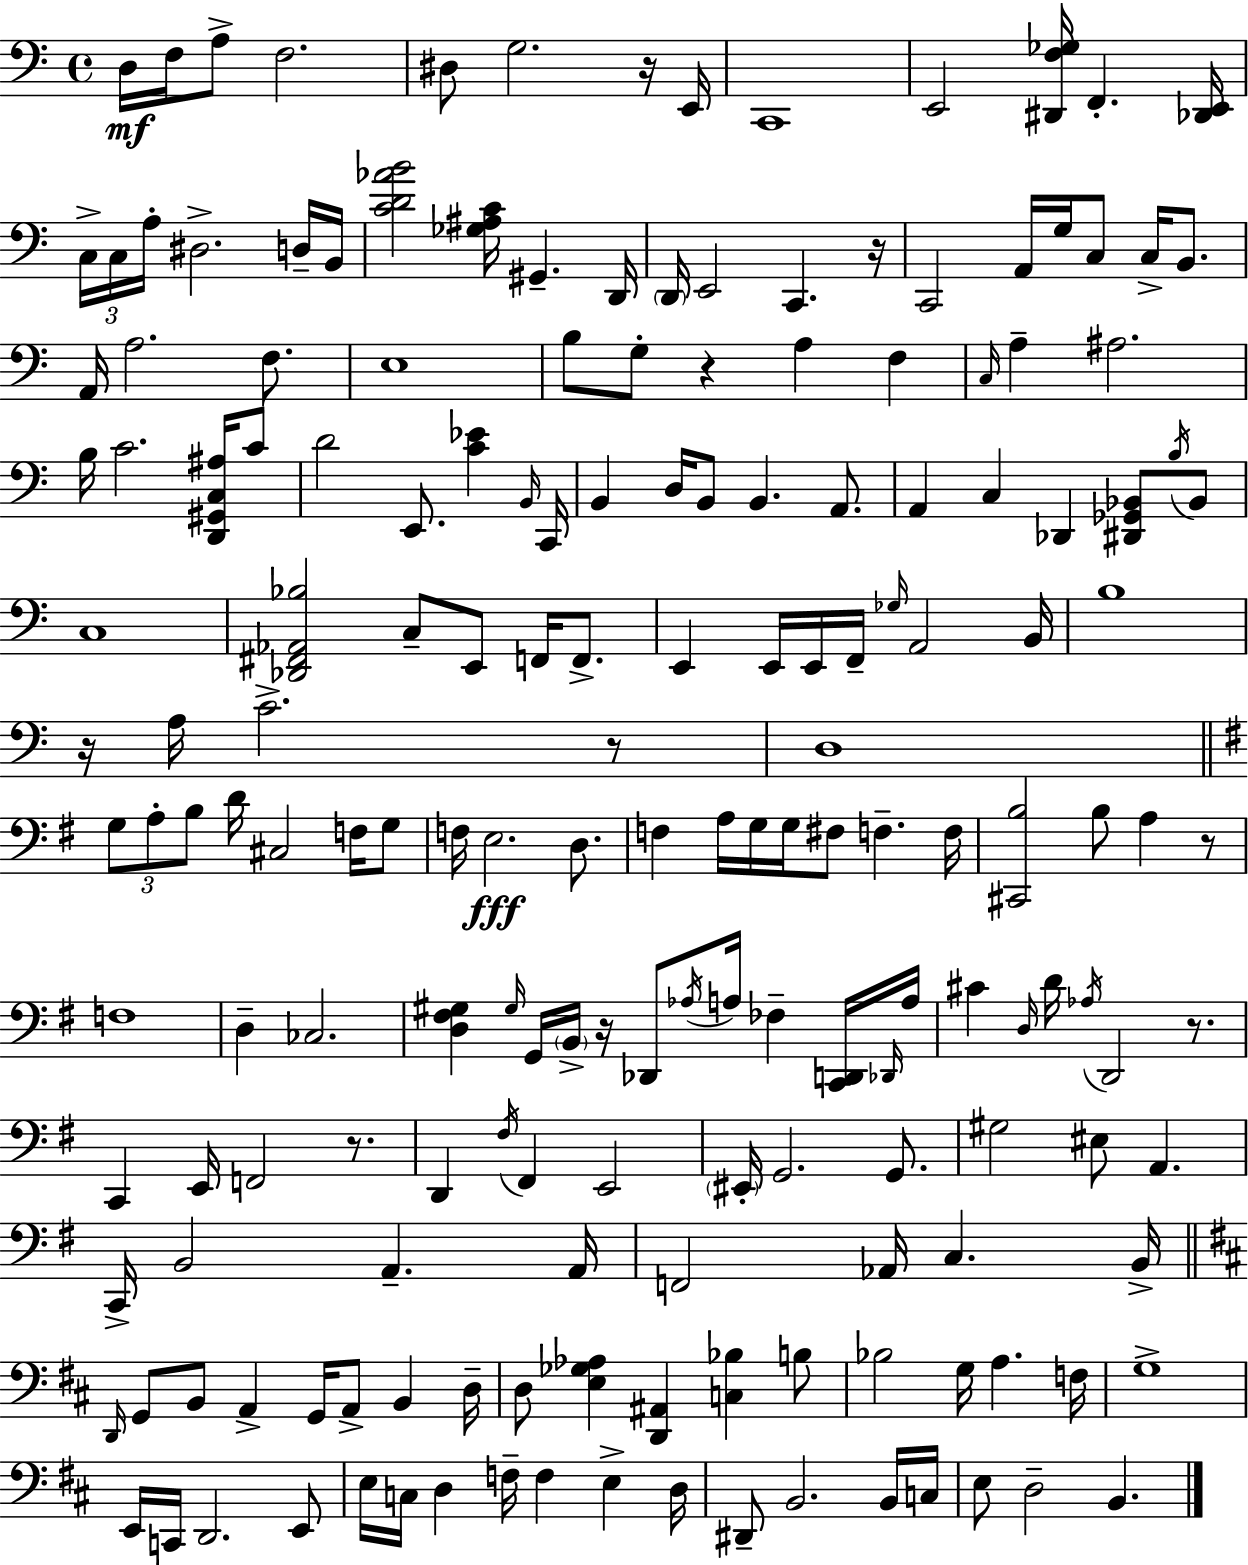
{
  \clef bass
  \time 4/4
  \defaultTimeSignature
  \key a \minor
  d16\mf f16 a8-> f2. | dis8 g2. r16 e,16 | c,1 | e,2 <dis, f ges>16 f,4.-. <des, e,>16 | \break \tuplet 3/2 { c16-> c16 a16-. } dis2.-> d16-- b,16 | <c' d' aes' b'>2 <ges ais c'>16 gis,4.-- d,16 | \parenthesize d,16 e,2 c,4. r16 | c,2 a,16 g16 c8 c16-> b,8. | \break a,16 a2. f8. | e1 | b8 g8-. r4 a4 f4 | \grace { c16 } a4-- ais2. | \break b16 c'2. <d, gis, c ais>16 c'8 | d'2 e,8. <c' ees'>4 \grace { b,16 } c,16 | b,4 d16 b,8 b,4. a,8. | a,4 c4 des,4 <dis, ges, bes,>8 \acciaccatura { b16 } bes,8 | \break c1 | <des, fis, aes, bes>2 c8-- e,8 f,16 f,8.-> | e,4 e,16 e,16 f,16-- \grace { ges16 } a,2 b,16 | b1 | \break r16 a16 c'2.-> r8 | d1 | \bar "||" \break \key g \major \tuplet 3/2 { g8 a8-. b8 } d'16 cis2 f16 g8 | f16 e2.\fff d8. | f4 a16 g16 g16 fis8 f4.-- f16 | <cis, b>2 b8 a4 r8 | \break f1 | d4-- ces2. | <d fis gis>4 \grace { gis16 } g,16 \parenthesize b,16-> r16 des,8 \acciaccatura { aes16 } a16 fes4-- <c, d,>16 \grace { des,16 } a16 | cis'4 \grace { d16 } d'16 \acciaccatura { aes16 } d,2 r8. | \break c,4 e,16 f,2 r8. | d,4 \acciaccatura { fis16 } fis,4 e,2 | \parenthesize eis,16-. g,2. g,8. | gis2 eis8 a,4. | \break c,16-> b,2 a,4.-- a,16 | f,2 aes,16 c4. b,16-> | \bar "||" \break \key b \minor \grace { d,16 } g,8 b,8 a,4-> g,16 a,8-> b,4 d16-- | d8 <e ges aes>4 <d, ais,>4 <c bes>4 b8 | bes2 g16 a4. f16 | g1-> | \break e,16 c,16 d,2. e,8 | e16 c16 d4 f16-- f4 e4-> d16 | dis,8-- b,2. b,16 c16 | e8 d2-- b,4. | \break \bar "|."
}